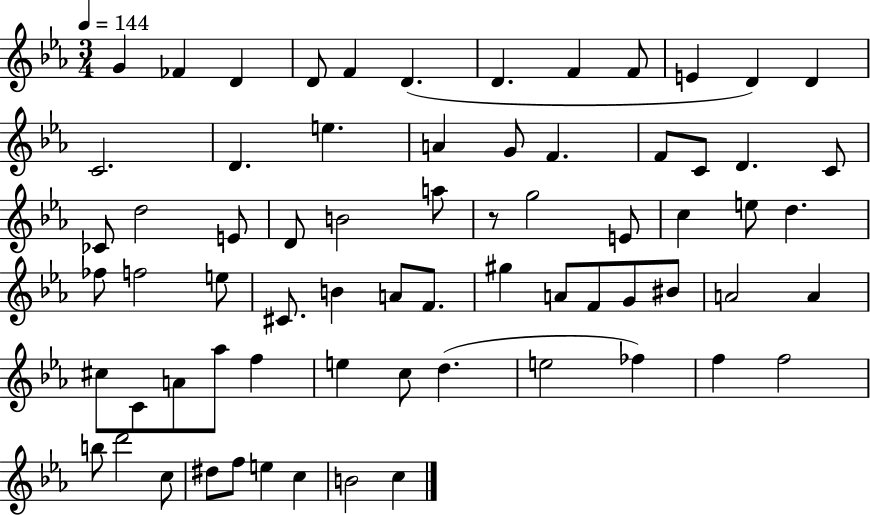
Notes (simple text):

G4/q Fb4/q D4/q D4/e F4/q D4/q. D4/q. F4/q F4/e E4/q D4/q D4/q C4/h. D4/q. E5/q. A4/q G4/e F4/q. F4/e C4/e D4/q. C4/e Cb4/e D5/h E4/e D4/e B4/h A5/e R/e G5/h E4/e C5/q E5/e D5/q. Fb5/e F5/h E5/e C#4/e. B4/q A4/e F4/e. G#5/q A4/e F4/e G4/e B#4/e A4/h A4/q C#5/e C4/e A4/e Ab5/e F5/q E5/q C5/e D5/q. E5/h Fb5/q F5/q F5/h B5/e D6/h C5/e D#5/e F5/e E5/q C5/q B4/h C5/q